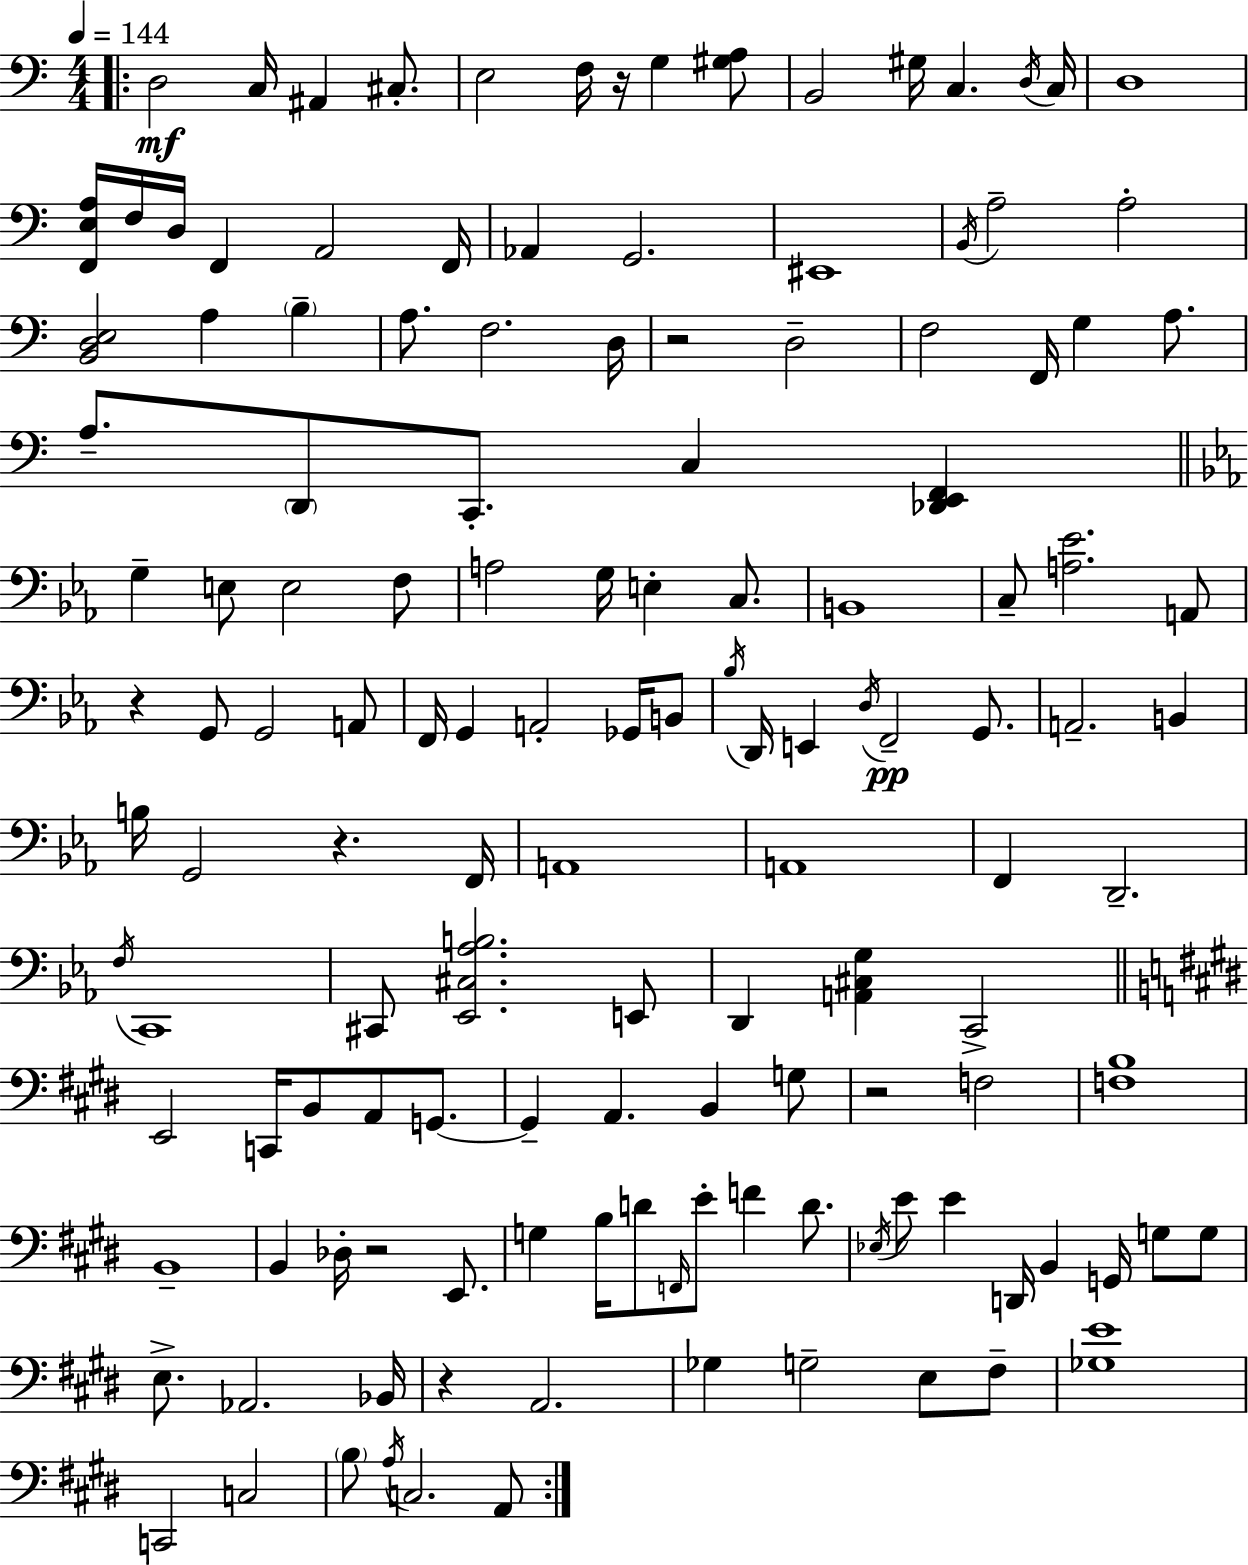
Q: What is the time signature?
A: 4/4